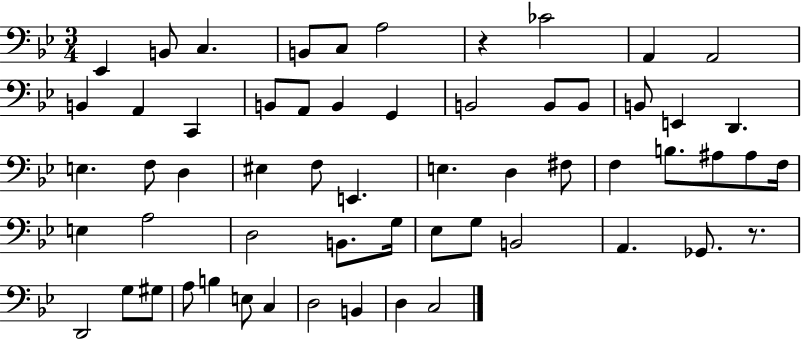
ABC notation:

X:1
T:
M:3/4
L:1/8
K:Bb clef=bass
E,,2 =B,, C,3 | =B,, C, A,4 | z2 _C4 | A,,2 A,,4 |
=B,,2 A,,2 C,,2 | =B,, A,, =B,,2 G,,2 | =B,,4 =B,, =B,, | =B,, =E,,2 D,,3 |
=E,3 F, D,2 | ^E,2 F, =E,,3 | =E,3 D,2 ^F, | F,2 =B,3/2 ^A, ^A, F,/2 |
=E,2 A,4 | D,4 =B,,3/2 G,/2 | E, G, =B,,4 | A,,3 _G,,3/2 z3/2 |
D,,4 G, ^G, | A, =B,2 =E, C,2 | D,4 =B,,2 | D,2 C,4 |]